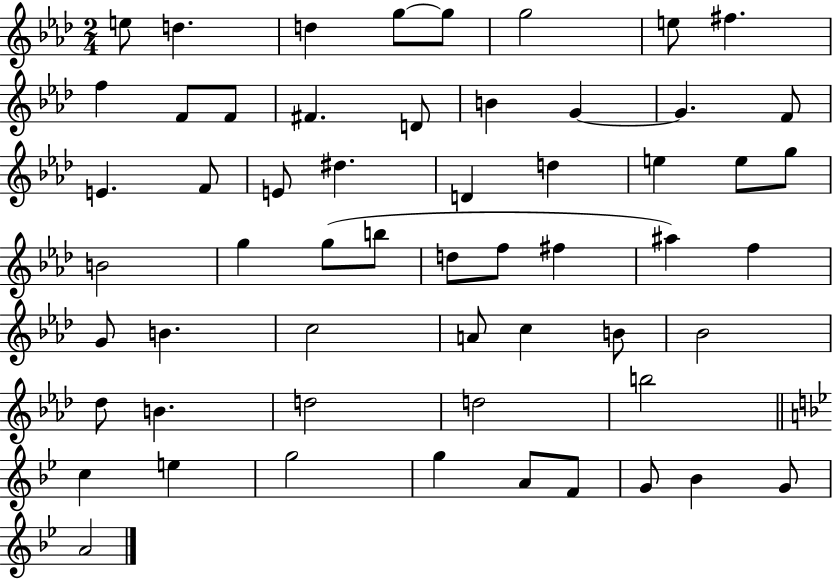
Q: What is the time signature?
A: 2/4